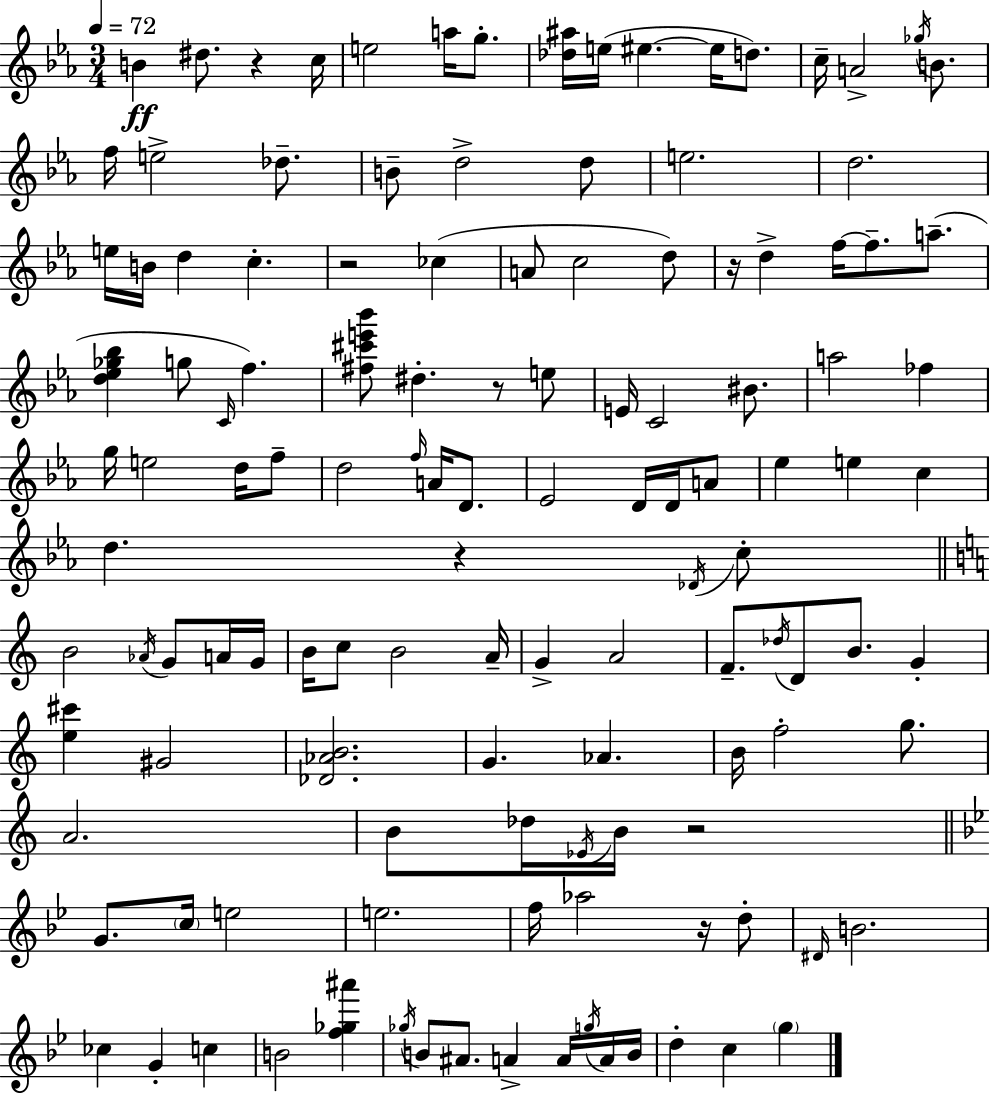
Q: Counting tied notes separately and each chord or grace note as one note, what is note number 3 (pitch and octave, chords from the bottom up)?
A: C5